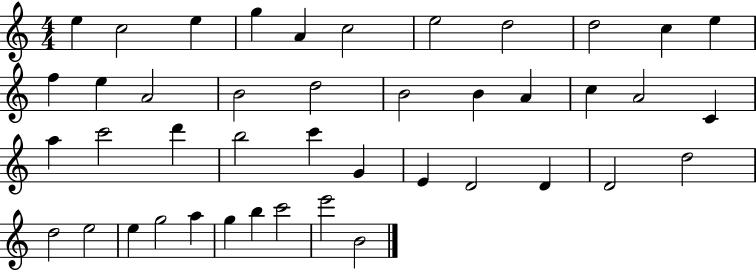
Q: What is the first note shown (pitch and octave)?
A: E5